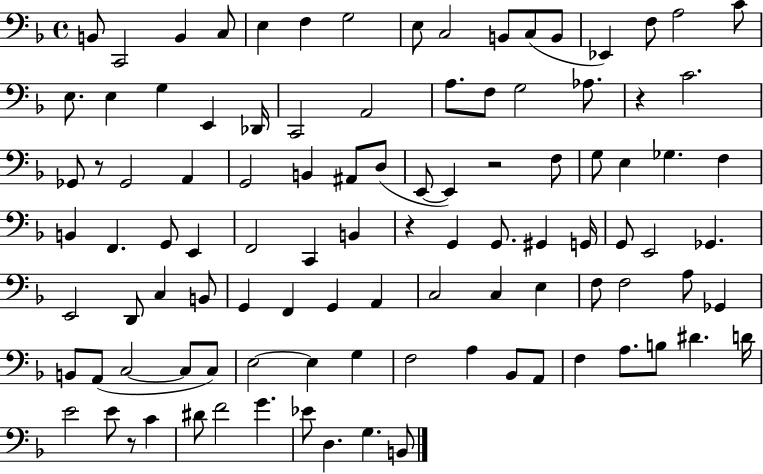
{
  \clef bass
  \time 4/4
  \defaultTimeSignature
  \key f \major
  b,8 c,2 b,4 c8 | e4 f4 g2 | e8 c2 b,8 c8( b,8 | ees,4) f8 a2 c'8 | \break e8. e4 g4 e,4 des,16 | c,2 a,2 | a8. f8 g2 aes8. | r4 c'2. | \break ges,8 r8 ges,2 a,4 | g,2 b,4 ais,8 d8( | e,8~ e,4) r2 f8 | g8 e4 ges4. f4 | \break b,4 f,4. g,8 e,4 | f,2 c,4 b,4 | r4 g,4 g,8. gis,4 g,16 | g,8 e,2 ges,4. | \break e,2 d,8 c4 b,8 | g,4 f,4 g,4 a,4 | c2 c4 e4 | f8 f2 a8 ges,4 | \break b,8 a,8( c2~ c8 c8) | e2~ e4 g4 | f2 a4 bes,8 a,8 | f4 a8. b8 dis'4. d'16 | \break e'2 e'8 r8 c'4 | dis'8 f'2 g'4. | ees'8 d4. g4. b,8 | \bar "|."
}